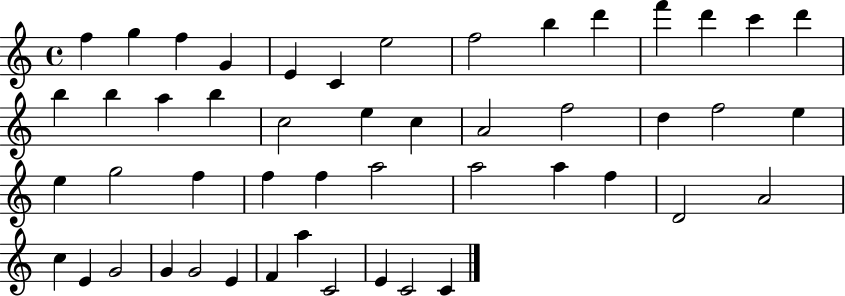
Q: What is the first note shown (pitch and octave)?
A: F5